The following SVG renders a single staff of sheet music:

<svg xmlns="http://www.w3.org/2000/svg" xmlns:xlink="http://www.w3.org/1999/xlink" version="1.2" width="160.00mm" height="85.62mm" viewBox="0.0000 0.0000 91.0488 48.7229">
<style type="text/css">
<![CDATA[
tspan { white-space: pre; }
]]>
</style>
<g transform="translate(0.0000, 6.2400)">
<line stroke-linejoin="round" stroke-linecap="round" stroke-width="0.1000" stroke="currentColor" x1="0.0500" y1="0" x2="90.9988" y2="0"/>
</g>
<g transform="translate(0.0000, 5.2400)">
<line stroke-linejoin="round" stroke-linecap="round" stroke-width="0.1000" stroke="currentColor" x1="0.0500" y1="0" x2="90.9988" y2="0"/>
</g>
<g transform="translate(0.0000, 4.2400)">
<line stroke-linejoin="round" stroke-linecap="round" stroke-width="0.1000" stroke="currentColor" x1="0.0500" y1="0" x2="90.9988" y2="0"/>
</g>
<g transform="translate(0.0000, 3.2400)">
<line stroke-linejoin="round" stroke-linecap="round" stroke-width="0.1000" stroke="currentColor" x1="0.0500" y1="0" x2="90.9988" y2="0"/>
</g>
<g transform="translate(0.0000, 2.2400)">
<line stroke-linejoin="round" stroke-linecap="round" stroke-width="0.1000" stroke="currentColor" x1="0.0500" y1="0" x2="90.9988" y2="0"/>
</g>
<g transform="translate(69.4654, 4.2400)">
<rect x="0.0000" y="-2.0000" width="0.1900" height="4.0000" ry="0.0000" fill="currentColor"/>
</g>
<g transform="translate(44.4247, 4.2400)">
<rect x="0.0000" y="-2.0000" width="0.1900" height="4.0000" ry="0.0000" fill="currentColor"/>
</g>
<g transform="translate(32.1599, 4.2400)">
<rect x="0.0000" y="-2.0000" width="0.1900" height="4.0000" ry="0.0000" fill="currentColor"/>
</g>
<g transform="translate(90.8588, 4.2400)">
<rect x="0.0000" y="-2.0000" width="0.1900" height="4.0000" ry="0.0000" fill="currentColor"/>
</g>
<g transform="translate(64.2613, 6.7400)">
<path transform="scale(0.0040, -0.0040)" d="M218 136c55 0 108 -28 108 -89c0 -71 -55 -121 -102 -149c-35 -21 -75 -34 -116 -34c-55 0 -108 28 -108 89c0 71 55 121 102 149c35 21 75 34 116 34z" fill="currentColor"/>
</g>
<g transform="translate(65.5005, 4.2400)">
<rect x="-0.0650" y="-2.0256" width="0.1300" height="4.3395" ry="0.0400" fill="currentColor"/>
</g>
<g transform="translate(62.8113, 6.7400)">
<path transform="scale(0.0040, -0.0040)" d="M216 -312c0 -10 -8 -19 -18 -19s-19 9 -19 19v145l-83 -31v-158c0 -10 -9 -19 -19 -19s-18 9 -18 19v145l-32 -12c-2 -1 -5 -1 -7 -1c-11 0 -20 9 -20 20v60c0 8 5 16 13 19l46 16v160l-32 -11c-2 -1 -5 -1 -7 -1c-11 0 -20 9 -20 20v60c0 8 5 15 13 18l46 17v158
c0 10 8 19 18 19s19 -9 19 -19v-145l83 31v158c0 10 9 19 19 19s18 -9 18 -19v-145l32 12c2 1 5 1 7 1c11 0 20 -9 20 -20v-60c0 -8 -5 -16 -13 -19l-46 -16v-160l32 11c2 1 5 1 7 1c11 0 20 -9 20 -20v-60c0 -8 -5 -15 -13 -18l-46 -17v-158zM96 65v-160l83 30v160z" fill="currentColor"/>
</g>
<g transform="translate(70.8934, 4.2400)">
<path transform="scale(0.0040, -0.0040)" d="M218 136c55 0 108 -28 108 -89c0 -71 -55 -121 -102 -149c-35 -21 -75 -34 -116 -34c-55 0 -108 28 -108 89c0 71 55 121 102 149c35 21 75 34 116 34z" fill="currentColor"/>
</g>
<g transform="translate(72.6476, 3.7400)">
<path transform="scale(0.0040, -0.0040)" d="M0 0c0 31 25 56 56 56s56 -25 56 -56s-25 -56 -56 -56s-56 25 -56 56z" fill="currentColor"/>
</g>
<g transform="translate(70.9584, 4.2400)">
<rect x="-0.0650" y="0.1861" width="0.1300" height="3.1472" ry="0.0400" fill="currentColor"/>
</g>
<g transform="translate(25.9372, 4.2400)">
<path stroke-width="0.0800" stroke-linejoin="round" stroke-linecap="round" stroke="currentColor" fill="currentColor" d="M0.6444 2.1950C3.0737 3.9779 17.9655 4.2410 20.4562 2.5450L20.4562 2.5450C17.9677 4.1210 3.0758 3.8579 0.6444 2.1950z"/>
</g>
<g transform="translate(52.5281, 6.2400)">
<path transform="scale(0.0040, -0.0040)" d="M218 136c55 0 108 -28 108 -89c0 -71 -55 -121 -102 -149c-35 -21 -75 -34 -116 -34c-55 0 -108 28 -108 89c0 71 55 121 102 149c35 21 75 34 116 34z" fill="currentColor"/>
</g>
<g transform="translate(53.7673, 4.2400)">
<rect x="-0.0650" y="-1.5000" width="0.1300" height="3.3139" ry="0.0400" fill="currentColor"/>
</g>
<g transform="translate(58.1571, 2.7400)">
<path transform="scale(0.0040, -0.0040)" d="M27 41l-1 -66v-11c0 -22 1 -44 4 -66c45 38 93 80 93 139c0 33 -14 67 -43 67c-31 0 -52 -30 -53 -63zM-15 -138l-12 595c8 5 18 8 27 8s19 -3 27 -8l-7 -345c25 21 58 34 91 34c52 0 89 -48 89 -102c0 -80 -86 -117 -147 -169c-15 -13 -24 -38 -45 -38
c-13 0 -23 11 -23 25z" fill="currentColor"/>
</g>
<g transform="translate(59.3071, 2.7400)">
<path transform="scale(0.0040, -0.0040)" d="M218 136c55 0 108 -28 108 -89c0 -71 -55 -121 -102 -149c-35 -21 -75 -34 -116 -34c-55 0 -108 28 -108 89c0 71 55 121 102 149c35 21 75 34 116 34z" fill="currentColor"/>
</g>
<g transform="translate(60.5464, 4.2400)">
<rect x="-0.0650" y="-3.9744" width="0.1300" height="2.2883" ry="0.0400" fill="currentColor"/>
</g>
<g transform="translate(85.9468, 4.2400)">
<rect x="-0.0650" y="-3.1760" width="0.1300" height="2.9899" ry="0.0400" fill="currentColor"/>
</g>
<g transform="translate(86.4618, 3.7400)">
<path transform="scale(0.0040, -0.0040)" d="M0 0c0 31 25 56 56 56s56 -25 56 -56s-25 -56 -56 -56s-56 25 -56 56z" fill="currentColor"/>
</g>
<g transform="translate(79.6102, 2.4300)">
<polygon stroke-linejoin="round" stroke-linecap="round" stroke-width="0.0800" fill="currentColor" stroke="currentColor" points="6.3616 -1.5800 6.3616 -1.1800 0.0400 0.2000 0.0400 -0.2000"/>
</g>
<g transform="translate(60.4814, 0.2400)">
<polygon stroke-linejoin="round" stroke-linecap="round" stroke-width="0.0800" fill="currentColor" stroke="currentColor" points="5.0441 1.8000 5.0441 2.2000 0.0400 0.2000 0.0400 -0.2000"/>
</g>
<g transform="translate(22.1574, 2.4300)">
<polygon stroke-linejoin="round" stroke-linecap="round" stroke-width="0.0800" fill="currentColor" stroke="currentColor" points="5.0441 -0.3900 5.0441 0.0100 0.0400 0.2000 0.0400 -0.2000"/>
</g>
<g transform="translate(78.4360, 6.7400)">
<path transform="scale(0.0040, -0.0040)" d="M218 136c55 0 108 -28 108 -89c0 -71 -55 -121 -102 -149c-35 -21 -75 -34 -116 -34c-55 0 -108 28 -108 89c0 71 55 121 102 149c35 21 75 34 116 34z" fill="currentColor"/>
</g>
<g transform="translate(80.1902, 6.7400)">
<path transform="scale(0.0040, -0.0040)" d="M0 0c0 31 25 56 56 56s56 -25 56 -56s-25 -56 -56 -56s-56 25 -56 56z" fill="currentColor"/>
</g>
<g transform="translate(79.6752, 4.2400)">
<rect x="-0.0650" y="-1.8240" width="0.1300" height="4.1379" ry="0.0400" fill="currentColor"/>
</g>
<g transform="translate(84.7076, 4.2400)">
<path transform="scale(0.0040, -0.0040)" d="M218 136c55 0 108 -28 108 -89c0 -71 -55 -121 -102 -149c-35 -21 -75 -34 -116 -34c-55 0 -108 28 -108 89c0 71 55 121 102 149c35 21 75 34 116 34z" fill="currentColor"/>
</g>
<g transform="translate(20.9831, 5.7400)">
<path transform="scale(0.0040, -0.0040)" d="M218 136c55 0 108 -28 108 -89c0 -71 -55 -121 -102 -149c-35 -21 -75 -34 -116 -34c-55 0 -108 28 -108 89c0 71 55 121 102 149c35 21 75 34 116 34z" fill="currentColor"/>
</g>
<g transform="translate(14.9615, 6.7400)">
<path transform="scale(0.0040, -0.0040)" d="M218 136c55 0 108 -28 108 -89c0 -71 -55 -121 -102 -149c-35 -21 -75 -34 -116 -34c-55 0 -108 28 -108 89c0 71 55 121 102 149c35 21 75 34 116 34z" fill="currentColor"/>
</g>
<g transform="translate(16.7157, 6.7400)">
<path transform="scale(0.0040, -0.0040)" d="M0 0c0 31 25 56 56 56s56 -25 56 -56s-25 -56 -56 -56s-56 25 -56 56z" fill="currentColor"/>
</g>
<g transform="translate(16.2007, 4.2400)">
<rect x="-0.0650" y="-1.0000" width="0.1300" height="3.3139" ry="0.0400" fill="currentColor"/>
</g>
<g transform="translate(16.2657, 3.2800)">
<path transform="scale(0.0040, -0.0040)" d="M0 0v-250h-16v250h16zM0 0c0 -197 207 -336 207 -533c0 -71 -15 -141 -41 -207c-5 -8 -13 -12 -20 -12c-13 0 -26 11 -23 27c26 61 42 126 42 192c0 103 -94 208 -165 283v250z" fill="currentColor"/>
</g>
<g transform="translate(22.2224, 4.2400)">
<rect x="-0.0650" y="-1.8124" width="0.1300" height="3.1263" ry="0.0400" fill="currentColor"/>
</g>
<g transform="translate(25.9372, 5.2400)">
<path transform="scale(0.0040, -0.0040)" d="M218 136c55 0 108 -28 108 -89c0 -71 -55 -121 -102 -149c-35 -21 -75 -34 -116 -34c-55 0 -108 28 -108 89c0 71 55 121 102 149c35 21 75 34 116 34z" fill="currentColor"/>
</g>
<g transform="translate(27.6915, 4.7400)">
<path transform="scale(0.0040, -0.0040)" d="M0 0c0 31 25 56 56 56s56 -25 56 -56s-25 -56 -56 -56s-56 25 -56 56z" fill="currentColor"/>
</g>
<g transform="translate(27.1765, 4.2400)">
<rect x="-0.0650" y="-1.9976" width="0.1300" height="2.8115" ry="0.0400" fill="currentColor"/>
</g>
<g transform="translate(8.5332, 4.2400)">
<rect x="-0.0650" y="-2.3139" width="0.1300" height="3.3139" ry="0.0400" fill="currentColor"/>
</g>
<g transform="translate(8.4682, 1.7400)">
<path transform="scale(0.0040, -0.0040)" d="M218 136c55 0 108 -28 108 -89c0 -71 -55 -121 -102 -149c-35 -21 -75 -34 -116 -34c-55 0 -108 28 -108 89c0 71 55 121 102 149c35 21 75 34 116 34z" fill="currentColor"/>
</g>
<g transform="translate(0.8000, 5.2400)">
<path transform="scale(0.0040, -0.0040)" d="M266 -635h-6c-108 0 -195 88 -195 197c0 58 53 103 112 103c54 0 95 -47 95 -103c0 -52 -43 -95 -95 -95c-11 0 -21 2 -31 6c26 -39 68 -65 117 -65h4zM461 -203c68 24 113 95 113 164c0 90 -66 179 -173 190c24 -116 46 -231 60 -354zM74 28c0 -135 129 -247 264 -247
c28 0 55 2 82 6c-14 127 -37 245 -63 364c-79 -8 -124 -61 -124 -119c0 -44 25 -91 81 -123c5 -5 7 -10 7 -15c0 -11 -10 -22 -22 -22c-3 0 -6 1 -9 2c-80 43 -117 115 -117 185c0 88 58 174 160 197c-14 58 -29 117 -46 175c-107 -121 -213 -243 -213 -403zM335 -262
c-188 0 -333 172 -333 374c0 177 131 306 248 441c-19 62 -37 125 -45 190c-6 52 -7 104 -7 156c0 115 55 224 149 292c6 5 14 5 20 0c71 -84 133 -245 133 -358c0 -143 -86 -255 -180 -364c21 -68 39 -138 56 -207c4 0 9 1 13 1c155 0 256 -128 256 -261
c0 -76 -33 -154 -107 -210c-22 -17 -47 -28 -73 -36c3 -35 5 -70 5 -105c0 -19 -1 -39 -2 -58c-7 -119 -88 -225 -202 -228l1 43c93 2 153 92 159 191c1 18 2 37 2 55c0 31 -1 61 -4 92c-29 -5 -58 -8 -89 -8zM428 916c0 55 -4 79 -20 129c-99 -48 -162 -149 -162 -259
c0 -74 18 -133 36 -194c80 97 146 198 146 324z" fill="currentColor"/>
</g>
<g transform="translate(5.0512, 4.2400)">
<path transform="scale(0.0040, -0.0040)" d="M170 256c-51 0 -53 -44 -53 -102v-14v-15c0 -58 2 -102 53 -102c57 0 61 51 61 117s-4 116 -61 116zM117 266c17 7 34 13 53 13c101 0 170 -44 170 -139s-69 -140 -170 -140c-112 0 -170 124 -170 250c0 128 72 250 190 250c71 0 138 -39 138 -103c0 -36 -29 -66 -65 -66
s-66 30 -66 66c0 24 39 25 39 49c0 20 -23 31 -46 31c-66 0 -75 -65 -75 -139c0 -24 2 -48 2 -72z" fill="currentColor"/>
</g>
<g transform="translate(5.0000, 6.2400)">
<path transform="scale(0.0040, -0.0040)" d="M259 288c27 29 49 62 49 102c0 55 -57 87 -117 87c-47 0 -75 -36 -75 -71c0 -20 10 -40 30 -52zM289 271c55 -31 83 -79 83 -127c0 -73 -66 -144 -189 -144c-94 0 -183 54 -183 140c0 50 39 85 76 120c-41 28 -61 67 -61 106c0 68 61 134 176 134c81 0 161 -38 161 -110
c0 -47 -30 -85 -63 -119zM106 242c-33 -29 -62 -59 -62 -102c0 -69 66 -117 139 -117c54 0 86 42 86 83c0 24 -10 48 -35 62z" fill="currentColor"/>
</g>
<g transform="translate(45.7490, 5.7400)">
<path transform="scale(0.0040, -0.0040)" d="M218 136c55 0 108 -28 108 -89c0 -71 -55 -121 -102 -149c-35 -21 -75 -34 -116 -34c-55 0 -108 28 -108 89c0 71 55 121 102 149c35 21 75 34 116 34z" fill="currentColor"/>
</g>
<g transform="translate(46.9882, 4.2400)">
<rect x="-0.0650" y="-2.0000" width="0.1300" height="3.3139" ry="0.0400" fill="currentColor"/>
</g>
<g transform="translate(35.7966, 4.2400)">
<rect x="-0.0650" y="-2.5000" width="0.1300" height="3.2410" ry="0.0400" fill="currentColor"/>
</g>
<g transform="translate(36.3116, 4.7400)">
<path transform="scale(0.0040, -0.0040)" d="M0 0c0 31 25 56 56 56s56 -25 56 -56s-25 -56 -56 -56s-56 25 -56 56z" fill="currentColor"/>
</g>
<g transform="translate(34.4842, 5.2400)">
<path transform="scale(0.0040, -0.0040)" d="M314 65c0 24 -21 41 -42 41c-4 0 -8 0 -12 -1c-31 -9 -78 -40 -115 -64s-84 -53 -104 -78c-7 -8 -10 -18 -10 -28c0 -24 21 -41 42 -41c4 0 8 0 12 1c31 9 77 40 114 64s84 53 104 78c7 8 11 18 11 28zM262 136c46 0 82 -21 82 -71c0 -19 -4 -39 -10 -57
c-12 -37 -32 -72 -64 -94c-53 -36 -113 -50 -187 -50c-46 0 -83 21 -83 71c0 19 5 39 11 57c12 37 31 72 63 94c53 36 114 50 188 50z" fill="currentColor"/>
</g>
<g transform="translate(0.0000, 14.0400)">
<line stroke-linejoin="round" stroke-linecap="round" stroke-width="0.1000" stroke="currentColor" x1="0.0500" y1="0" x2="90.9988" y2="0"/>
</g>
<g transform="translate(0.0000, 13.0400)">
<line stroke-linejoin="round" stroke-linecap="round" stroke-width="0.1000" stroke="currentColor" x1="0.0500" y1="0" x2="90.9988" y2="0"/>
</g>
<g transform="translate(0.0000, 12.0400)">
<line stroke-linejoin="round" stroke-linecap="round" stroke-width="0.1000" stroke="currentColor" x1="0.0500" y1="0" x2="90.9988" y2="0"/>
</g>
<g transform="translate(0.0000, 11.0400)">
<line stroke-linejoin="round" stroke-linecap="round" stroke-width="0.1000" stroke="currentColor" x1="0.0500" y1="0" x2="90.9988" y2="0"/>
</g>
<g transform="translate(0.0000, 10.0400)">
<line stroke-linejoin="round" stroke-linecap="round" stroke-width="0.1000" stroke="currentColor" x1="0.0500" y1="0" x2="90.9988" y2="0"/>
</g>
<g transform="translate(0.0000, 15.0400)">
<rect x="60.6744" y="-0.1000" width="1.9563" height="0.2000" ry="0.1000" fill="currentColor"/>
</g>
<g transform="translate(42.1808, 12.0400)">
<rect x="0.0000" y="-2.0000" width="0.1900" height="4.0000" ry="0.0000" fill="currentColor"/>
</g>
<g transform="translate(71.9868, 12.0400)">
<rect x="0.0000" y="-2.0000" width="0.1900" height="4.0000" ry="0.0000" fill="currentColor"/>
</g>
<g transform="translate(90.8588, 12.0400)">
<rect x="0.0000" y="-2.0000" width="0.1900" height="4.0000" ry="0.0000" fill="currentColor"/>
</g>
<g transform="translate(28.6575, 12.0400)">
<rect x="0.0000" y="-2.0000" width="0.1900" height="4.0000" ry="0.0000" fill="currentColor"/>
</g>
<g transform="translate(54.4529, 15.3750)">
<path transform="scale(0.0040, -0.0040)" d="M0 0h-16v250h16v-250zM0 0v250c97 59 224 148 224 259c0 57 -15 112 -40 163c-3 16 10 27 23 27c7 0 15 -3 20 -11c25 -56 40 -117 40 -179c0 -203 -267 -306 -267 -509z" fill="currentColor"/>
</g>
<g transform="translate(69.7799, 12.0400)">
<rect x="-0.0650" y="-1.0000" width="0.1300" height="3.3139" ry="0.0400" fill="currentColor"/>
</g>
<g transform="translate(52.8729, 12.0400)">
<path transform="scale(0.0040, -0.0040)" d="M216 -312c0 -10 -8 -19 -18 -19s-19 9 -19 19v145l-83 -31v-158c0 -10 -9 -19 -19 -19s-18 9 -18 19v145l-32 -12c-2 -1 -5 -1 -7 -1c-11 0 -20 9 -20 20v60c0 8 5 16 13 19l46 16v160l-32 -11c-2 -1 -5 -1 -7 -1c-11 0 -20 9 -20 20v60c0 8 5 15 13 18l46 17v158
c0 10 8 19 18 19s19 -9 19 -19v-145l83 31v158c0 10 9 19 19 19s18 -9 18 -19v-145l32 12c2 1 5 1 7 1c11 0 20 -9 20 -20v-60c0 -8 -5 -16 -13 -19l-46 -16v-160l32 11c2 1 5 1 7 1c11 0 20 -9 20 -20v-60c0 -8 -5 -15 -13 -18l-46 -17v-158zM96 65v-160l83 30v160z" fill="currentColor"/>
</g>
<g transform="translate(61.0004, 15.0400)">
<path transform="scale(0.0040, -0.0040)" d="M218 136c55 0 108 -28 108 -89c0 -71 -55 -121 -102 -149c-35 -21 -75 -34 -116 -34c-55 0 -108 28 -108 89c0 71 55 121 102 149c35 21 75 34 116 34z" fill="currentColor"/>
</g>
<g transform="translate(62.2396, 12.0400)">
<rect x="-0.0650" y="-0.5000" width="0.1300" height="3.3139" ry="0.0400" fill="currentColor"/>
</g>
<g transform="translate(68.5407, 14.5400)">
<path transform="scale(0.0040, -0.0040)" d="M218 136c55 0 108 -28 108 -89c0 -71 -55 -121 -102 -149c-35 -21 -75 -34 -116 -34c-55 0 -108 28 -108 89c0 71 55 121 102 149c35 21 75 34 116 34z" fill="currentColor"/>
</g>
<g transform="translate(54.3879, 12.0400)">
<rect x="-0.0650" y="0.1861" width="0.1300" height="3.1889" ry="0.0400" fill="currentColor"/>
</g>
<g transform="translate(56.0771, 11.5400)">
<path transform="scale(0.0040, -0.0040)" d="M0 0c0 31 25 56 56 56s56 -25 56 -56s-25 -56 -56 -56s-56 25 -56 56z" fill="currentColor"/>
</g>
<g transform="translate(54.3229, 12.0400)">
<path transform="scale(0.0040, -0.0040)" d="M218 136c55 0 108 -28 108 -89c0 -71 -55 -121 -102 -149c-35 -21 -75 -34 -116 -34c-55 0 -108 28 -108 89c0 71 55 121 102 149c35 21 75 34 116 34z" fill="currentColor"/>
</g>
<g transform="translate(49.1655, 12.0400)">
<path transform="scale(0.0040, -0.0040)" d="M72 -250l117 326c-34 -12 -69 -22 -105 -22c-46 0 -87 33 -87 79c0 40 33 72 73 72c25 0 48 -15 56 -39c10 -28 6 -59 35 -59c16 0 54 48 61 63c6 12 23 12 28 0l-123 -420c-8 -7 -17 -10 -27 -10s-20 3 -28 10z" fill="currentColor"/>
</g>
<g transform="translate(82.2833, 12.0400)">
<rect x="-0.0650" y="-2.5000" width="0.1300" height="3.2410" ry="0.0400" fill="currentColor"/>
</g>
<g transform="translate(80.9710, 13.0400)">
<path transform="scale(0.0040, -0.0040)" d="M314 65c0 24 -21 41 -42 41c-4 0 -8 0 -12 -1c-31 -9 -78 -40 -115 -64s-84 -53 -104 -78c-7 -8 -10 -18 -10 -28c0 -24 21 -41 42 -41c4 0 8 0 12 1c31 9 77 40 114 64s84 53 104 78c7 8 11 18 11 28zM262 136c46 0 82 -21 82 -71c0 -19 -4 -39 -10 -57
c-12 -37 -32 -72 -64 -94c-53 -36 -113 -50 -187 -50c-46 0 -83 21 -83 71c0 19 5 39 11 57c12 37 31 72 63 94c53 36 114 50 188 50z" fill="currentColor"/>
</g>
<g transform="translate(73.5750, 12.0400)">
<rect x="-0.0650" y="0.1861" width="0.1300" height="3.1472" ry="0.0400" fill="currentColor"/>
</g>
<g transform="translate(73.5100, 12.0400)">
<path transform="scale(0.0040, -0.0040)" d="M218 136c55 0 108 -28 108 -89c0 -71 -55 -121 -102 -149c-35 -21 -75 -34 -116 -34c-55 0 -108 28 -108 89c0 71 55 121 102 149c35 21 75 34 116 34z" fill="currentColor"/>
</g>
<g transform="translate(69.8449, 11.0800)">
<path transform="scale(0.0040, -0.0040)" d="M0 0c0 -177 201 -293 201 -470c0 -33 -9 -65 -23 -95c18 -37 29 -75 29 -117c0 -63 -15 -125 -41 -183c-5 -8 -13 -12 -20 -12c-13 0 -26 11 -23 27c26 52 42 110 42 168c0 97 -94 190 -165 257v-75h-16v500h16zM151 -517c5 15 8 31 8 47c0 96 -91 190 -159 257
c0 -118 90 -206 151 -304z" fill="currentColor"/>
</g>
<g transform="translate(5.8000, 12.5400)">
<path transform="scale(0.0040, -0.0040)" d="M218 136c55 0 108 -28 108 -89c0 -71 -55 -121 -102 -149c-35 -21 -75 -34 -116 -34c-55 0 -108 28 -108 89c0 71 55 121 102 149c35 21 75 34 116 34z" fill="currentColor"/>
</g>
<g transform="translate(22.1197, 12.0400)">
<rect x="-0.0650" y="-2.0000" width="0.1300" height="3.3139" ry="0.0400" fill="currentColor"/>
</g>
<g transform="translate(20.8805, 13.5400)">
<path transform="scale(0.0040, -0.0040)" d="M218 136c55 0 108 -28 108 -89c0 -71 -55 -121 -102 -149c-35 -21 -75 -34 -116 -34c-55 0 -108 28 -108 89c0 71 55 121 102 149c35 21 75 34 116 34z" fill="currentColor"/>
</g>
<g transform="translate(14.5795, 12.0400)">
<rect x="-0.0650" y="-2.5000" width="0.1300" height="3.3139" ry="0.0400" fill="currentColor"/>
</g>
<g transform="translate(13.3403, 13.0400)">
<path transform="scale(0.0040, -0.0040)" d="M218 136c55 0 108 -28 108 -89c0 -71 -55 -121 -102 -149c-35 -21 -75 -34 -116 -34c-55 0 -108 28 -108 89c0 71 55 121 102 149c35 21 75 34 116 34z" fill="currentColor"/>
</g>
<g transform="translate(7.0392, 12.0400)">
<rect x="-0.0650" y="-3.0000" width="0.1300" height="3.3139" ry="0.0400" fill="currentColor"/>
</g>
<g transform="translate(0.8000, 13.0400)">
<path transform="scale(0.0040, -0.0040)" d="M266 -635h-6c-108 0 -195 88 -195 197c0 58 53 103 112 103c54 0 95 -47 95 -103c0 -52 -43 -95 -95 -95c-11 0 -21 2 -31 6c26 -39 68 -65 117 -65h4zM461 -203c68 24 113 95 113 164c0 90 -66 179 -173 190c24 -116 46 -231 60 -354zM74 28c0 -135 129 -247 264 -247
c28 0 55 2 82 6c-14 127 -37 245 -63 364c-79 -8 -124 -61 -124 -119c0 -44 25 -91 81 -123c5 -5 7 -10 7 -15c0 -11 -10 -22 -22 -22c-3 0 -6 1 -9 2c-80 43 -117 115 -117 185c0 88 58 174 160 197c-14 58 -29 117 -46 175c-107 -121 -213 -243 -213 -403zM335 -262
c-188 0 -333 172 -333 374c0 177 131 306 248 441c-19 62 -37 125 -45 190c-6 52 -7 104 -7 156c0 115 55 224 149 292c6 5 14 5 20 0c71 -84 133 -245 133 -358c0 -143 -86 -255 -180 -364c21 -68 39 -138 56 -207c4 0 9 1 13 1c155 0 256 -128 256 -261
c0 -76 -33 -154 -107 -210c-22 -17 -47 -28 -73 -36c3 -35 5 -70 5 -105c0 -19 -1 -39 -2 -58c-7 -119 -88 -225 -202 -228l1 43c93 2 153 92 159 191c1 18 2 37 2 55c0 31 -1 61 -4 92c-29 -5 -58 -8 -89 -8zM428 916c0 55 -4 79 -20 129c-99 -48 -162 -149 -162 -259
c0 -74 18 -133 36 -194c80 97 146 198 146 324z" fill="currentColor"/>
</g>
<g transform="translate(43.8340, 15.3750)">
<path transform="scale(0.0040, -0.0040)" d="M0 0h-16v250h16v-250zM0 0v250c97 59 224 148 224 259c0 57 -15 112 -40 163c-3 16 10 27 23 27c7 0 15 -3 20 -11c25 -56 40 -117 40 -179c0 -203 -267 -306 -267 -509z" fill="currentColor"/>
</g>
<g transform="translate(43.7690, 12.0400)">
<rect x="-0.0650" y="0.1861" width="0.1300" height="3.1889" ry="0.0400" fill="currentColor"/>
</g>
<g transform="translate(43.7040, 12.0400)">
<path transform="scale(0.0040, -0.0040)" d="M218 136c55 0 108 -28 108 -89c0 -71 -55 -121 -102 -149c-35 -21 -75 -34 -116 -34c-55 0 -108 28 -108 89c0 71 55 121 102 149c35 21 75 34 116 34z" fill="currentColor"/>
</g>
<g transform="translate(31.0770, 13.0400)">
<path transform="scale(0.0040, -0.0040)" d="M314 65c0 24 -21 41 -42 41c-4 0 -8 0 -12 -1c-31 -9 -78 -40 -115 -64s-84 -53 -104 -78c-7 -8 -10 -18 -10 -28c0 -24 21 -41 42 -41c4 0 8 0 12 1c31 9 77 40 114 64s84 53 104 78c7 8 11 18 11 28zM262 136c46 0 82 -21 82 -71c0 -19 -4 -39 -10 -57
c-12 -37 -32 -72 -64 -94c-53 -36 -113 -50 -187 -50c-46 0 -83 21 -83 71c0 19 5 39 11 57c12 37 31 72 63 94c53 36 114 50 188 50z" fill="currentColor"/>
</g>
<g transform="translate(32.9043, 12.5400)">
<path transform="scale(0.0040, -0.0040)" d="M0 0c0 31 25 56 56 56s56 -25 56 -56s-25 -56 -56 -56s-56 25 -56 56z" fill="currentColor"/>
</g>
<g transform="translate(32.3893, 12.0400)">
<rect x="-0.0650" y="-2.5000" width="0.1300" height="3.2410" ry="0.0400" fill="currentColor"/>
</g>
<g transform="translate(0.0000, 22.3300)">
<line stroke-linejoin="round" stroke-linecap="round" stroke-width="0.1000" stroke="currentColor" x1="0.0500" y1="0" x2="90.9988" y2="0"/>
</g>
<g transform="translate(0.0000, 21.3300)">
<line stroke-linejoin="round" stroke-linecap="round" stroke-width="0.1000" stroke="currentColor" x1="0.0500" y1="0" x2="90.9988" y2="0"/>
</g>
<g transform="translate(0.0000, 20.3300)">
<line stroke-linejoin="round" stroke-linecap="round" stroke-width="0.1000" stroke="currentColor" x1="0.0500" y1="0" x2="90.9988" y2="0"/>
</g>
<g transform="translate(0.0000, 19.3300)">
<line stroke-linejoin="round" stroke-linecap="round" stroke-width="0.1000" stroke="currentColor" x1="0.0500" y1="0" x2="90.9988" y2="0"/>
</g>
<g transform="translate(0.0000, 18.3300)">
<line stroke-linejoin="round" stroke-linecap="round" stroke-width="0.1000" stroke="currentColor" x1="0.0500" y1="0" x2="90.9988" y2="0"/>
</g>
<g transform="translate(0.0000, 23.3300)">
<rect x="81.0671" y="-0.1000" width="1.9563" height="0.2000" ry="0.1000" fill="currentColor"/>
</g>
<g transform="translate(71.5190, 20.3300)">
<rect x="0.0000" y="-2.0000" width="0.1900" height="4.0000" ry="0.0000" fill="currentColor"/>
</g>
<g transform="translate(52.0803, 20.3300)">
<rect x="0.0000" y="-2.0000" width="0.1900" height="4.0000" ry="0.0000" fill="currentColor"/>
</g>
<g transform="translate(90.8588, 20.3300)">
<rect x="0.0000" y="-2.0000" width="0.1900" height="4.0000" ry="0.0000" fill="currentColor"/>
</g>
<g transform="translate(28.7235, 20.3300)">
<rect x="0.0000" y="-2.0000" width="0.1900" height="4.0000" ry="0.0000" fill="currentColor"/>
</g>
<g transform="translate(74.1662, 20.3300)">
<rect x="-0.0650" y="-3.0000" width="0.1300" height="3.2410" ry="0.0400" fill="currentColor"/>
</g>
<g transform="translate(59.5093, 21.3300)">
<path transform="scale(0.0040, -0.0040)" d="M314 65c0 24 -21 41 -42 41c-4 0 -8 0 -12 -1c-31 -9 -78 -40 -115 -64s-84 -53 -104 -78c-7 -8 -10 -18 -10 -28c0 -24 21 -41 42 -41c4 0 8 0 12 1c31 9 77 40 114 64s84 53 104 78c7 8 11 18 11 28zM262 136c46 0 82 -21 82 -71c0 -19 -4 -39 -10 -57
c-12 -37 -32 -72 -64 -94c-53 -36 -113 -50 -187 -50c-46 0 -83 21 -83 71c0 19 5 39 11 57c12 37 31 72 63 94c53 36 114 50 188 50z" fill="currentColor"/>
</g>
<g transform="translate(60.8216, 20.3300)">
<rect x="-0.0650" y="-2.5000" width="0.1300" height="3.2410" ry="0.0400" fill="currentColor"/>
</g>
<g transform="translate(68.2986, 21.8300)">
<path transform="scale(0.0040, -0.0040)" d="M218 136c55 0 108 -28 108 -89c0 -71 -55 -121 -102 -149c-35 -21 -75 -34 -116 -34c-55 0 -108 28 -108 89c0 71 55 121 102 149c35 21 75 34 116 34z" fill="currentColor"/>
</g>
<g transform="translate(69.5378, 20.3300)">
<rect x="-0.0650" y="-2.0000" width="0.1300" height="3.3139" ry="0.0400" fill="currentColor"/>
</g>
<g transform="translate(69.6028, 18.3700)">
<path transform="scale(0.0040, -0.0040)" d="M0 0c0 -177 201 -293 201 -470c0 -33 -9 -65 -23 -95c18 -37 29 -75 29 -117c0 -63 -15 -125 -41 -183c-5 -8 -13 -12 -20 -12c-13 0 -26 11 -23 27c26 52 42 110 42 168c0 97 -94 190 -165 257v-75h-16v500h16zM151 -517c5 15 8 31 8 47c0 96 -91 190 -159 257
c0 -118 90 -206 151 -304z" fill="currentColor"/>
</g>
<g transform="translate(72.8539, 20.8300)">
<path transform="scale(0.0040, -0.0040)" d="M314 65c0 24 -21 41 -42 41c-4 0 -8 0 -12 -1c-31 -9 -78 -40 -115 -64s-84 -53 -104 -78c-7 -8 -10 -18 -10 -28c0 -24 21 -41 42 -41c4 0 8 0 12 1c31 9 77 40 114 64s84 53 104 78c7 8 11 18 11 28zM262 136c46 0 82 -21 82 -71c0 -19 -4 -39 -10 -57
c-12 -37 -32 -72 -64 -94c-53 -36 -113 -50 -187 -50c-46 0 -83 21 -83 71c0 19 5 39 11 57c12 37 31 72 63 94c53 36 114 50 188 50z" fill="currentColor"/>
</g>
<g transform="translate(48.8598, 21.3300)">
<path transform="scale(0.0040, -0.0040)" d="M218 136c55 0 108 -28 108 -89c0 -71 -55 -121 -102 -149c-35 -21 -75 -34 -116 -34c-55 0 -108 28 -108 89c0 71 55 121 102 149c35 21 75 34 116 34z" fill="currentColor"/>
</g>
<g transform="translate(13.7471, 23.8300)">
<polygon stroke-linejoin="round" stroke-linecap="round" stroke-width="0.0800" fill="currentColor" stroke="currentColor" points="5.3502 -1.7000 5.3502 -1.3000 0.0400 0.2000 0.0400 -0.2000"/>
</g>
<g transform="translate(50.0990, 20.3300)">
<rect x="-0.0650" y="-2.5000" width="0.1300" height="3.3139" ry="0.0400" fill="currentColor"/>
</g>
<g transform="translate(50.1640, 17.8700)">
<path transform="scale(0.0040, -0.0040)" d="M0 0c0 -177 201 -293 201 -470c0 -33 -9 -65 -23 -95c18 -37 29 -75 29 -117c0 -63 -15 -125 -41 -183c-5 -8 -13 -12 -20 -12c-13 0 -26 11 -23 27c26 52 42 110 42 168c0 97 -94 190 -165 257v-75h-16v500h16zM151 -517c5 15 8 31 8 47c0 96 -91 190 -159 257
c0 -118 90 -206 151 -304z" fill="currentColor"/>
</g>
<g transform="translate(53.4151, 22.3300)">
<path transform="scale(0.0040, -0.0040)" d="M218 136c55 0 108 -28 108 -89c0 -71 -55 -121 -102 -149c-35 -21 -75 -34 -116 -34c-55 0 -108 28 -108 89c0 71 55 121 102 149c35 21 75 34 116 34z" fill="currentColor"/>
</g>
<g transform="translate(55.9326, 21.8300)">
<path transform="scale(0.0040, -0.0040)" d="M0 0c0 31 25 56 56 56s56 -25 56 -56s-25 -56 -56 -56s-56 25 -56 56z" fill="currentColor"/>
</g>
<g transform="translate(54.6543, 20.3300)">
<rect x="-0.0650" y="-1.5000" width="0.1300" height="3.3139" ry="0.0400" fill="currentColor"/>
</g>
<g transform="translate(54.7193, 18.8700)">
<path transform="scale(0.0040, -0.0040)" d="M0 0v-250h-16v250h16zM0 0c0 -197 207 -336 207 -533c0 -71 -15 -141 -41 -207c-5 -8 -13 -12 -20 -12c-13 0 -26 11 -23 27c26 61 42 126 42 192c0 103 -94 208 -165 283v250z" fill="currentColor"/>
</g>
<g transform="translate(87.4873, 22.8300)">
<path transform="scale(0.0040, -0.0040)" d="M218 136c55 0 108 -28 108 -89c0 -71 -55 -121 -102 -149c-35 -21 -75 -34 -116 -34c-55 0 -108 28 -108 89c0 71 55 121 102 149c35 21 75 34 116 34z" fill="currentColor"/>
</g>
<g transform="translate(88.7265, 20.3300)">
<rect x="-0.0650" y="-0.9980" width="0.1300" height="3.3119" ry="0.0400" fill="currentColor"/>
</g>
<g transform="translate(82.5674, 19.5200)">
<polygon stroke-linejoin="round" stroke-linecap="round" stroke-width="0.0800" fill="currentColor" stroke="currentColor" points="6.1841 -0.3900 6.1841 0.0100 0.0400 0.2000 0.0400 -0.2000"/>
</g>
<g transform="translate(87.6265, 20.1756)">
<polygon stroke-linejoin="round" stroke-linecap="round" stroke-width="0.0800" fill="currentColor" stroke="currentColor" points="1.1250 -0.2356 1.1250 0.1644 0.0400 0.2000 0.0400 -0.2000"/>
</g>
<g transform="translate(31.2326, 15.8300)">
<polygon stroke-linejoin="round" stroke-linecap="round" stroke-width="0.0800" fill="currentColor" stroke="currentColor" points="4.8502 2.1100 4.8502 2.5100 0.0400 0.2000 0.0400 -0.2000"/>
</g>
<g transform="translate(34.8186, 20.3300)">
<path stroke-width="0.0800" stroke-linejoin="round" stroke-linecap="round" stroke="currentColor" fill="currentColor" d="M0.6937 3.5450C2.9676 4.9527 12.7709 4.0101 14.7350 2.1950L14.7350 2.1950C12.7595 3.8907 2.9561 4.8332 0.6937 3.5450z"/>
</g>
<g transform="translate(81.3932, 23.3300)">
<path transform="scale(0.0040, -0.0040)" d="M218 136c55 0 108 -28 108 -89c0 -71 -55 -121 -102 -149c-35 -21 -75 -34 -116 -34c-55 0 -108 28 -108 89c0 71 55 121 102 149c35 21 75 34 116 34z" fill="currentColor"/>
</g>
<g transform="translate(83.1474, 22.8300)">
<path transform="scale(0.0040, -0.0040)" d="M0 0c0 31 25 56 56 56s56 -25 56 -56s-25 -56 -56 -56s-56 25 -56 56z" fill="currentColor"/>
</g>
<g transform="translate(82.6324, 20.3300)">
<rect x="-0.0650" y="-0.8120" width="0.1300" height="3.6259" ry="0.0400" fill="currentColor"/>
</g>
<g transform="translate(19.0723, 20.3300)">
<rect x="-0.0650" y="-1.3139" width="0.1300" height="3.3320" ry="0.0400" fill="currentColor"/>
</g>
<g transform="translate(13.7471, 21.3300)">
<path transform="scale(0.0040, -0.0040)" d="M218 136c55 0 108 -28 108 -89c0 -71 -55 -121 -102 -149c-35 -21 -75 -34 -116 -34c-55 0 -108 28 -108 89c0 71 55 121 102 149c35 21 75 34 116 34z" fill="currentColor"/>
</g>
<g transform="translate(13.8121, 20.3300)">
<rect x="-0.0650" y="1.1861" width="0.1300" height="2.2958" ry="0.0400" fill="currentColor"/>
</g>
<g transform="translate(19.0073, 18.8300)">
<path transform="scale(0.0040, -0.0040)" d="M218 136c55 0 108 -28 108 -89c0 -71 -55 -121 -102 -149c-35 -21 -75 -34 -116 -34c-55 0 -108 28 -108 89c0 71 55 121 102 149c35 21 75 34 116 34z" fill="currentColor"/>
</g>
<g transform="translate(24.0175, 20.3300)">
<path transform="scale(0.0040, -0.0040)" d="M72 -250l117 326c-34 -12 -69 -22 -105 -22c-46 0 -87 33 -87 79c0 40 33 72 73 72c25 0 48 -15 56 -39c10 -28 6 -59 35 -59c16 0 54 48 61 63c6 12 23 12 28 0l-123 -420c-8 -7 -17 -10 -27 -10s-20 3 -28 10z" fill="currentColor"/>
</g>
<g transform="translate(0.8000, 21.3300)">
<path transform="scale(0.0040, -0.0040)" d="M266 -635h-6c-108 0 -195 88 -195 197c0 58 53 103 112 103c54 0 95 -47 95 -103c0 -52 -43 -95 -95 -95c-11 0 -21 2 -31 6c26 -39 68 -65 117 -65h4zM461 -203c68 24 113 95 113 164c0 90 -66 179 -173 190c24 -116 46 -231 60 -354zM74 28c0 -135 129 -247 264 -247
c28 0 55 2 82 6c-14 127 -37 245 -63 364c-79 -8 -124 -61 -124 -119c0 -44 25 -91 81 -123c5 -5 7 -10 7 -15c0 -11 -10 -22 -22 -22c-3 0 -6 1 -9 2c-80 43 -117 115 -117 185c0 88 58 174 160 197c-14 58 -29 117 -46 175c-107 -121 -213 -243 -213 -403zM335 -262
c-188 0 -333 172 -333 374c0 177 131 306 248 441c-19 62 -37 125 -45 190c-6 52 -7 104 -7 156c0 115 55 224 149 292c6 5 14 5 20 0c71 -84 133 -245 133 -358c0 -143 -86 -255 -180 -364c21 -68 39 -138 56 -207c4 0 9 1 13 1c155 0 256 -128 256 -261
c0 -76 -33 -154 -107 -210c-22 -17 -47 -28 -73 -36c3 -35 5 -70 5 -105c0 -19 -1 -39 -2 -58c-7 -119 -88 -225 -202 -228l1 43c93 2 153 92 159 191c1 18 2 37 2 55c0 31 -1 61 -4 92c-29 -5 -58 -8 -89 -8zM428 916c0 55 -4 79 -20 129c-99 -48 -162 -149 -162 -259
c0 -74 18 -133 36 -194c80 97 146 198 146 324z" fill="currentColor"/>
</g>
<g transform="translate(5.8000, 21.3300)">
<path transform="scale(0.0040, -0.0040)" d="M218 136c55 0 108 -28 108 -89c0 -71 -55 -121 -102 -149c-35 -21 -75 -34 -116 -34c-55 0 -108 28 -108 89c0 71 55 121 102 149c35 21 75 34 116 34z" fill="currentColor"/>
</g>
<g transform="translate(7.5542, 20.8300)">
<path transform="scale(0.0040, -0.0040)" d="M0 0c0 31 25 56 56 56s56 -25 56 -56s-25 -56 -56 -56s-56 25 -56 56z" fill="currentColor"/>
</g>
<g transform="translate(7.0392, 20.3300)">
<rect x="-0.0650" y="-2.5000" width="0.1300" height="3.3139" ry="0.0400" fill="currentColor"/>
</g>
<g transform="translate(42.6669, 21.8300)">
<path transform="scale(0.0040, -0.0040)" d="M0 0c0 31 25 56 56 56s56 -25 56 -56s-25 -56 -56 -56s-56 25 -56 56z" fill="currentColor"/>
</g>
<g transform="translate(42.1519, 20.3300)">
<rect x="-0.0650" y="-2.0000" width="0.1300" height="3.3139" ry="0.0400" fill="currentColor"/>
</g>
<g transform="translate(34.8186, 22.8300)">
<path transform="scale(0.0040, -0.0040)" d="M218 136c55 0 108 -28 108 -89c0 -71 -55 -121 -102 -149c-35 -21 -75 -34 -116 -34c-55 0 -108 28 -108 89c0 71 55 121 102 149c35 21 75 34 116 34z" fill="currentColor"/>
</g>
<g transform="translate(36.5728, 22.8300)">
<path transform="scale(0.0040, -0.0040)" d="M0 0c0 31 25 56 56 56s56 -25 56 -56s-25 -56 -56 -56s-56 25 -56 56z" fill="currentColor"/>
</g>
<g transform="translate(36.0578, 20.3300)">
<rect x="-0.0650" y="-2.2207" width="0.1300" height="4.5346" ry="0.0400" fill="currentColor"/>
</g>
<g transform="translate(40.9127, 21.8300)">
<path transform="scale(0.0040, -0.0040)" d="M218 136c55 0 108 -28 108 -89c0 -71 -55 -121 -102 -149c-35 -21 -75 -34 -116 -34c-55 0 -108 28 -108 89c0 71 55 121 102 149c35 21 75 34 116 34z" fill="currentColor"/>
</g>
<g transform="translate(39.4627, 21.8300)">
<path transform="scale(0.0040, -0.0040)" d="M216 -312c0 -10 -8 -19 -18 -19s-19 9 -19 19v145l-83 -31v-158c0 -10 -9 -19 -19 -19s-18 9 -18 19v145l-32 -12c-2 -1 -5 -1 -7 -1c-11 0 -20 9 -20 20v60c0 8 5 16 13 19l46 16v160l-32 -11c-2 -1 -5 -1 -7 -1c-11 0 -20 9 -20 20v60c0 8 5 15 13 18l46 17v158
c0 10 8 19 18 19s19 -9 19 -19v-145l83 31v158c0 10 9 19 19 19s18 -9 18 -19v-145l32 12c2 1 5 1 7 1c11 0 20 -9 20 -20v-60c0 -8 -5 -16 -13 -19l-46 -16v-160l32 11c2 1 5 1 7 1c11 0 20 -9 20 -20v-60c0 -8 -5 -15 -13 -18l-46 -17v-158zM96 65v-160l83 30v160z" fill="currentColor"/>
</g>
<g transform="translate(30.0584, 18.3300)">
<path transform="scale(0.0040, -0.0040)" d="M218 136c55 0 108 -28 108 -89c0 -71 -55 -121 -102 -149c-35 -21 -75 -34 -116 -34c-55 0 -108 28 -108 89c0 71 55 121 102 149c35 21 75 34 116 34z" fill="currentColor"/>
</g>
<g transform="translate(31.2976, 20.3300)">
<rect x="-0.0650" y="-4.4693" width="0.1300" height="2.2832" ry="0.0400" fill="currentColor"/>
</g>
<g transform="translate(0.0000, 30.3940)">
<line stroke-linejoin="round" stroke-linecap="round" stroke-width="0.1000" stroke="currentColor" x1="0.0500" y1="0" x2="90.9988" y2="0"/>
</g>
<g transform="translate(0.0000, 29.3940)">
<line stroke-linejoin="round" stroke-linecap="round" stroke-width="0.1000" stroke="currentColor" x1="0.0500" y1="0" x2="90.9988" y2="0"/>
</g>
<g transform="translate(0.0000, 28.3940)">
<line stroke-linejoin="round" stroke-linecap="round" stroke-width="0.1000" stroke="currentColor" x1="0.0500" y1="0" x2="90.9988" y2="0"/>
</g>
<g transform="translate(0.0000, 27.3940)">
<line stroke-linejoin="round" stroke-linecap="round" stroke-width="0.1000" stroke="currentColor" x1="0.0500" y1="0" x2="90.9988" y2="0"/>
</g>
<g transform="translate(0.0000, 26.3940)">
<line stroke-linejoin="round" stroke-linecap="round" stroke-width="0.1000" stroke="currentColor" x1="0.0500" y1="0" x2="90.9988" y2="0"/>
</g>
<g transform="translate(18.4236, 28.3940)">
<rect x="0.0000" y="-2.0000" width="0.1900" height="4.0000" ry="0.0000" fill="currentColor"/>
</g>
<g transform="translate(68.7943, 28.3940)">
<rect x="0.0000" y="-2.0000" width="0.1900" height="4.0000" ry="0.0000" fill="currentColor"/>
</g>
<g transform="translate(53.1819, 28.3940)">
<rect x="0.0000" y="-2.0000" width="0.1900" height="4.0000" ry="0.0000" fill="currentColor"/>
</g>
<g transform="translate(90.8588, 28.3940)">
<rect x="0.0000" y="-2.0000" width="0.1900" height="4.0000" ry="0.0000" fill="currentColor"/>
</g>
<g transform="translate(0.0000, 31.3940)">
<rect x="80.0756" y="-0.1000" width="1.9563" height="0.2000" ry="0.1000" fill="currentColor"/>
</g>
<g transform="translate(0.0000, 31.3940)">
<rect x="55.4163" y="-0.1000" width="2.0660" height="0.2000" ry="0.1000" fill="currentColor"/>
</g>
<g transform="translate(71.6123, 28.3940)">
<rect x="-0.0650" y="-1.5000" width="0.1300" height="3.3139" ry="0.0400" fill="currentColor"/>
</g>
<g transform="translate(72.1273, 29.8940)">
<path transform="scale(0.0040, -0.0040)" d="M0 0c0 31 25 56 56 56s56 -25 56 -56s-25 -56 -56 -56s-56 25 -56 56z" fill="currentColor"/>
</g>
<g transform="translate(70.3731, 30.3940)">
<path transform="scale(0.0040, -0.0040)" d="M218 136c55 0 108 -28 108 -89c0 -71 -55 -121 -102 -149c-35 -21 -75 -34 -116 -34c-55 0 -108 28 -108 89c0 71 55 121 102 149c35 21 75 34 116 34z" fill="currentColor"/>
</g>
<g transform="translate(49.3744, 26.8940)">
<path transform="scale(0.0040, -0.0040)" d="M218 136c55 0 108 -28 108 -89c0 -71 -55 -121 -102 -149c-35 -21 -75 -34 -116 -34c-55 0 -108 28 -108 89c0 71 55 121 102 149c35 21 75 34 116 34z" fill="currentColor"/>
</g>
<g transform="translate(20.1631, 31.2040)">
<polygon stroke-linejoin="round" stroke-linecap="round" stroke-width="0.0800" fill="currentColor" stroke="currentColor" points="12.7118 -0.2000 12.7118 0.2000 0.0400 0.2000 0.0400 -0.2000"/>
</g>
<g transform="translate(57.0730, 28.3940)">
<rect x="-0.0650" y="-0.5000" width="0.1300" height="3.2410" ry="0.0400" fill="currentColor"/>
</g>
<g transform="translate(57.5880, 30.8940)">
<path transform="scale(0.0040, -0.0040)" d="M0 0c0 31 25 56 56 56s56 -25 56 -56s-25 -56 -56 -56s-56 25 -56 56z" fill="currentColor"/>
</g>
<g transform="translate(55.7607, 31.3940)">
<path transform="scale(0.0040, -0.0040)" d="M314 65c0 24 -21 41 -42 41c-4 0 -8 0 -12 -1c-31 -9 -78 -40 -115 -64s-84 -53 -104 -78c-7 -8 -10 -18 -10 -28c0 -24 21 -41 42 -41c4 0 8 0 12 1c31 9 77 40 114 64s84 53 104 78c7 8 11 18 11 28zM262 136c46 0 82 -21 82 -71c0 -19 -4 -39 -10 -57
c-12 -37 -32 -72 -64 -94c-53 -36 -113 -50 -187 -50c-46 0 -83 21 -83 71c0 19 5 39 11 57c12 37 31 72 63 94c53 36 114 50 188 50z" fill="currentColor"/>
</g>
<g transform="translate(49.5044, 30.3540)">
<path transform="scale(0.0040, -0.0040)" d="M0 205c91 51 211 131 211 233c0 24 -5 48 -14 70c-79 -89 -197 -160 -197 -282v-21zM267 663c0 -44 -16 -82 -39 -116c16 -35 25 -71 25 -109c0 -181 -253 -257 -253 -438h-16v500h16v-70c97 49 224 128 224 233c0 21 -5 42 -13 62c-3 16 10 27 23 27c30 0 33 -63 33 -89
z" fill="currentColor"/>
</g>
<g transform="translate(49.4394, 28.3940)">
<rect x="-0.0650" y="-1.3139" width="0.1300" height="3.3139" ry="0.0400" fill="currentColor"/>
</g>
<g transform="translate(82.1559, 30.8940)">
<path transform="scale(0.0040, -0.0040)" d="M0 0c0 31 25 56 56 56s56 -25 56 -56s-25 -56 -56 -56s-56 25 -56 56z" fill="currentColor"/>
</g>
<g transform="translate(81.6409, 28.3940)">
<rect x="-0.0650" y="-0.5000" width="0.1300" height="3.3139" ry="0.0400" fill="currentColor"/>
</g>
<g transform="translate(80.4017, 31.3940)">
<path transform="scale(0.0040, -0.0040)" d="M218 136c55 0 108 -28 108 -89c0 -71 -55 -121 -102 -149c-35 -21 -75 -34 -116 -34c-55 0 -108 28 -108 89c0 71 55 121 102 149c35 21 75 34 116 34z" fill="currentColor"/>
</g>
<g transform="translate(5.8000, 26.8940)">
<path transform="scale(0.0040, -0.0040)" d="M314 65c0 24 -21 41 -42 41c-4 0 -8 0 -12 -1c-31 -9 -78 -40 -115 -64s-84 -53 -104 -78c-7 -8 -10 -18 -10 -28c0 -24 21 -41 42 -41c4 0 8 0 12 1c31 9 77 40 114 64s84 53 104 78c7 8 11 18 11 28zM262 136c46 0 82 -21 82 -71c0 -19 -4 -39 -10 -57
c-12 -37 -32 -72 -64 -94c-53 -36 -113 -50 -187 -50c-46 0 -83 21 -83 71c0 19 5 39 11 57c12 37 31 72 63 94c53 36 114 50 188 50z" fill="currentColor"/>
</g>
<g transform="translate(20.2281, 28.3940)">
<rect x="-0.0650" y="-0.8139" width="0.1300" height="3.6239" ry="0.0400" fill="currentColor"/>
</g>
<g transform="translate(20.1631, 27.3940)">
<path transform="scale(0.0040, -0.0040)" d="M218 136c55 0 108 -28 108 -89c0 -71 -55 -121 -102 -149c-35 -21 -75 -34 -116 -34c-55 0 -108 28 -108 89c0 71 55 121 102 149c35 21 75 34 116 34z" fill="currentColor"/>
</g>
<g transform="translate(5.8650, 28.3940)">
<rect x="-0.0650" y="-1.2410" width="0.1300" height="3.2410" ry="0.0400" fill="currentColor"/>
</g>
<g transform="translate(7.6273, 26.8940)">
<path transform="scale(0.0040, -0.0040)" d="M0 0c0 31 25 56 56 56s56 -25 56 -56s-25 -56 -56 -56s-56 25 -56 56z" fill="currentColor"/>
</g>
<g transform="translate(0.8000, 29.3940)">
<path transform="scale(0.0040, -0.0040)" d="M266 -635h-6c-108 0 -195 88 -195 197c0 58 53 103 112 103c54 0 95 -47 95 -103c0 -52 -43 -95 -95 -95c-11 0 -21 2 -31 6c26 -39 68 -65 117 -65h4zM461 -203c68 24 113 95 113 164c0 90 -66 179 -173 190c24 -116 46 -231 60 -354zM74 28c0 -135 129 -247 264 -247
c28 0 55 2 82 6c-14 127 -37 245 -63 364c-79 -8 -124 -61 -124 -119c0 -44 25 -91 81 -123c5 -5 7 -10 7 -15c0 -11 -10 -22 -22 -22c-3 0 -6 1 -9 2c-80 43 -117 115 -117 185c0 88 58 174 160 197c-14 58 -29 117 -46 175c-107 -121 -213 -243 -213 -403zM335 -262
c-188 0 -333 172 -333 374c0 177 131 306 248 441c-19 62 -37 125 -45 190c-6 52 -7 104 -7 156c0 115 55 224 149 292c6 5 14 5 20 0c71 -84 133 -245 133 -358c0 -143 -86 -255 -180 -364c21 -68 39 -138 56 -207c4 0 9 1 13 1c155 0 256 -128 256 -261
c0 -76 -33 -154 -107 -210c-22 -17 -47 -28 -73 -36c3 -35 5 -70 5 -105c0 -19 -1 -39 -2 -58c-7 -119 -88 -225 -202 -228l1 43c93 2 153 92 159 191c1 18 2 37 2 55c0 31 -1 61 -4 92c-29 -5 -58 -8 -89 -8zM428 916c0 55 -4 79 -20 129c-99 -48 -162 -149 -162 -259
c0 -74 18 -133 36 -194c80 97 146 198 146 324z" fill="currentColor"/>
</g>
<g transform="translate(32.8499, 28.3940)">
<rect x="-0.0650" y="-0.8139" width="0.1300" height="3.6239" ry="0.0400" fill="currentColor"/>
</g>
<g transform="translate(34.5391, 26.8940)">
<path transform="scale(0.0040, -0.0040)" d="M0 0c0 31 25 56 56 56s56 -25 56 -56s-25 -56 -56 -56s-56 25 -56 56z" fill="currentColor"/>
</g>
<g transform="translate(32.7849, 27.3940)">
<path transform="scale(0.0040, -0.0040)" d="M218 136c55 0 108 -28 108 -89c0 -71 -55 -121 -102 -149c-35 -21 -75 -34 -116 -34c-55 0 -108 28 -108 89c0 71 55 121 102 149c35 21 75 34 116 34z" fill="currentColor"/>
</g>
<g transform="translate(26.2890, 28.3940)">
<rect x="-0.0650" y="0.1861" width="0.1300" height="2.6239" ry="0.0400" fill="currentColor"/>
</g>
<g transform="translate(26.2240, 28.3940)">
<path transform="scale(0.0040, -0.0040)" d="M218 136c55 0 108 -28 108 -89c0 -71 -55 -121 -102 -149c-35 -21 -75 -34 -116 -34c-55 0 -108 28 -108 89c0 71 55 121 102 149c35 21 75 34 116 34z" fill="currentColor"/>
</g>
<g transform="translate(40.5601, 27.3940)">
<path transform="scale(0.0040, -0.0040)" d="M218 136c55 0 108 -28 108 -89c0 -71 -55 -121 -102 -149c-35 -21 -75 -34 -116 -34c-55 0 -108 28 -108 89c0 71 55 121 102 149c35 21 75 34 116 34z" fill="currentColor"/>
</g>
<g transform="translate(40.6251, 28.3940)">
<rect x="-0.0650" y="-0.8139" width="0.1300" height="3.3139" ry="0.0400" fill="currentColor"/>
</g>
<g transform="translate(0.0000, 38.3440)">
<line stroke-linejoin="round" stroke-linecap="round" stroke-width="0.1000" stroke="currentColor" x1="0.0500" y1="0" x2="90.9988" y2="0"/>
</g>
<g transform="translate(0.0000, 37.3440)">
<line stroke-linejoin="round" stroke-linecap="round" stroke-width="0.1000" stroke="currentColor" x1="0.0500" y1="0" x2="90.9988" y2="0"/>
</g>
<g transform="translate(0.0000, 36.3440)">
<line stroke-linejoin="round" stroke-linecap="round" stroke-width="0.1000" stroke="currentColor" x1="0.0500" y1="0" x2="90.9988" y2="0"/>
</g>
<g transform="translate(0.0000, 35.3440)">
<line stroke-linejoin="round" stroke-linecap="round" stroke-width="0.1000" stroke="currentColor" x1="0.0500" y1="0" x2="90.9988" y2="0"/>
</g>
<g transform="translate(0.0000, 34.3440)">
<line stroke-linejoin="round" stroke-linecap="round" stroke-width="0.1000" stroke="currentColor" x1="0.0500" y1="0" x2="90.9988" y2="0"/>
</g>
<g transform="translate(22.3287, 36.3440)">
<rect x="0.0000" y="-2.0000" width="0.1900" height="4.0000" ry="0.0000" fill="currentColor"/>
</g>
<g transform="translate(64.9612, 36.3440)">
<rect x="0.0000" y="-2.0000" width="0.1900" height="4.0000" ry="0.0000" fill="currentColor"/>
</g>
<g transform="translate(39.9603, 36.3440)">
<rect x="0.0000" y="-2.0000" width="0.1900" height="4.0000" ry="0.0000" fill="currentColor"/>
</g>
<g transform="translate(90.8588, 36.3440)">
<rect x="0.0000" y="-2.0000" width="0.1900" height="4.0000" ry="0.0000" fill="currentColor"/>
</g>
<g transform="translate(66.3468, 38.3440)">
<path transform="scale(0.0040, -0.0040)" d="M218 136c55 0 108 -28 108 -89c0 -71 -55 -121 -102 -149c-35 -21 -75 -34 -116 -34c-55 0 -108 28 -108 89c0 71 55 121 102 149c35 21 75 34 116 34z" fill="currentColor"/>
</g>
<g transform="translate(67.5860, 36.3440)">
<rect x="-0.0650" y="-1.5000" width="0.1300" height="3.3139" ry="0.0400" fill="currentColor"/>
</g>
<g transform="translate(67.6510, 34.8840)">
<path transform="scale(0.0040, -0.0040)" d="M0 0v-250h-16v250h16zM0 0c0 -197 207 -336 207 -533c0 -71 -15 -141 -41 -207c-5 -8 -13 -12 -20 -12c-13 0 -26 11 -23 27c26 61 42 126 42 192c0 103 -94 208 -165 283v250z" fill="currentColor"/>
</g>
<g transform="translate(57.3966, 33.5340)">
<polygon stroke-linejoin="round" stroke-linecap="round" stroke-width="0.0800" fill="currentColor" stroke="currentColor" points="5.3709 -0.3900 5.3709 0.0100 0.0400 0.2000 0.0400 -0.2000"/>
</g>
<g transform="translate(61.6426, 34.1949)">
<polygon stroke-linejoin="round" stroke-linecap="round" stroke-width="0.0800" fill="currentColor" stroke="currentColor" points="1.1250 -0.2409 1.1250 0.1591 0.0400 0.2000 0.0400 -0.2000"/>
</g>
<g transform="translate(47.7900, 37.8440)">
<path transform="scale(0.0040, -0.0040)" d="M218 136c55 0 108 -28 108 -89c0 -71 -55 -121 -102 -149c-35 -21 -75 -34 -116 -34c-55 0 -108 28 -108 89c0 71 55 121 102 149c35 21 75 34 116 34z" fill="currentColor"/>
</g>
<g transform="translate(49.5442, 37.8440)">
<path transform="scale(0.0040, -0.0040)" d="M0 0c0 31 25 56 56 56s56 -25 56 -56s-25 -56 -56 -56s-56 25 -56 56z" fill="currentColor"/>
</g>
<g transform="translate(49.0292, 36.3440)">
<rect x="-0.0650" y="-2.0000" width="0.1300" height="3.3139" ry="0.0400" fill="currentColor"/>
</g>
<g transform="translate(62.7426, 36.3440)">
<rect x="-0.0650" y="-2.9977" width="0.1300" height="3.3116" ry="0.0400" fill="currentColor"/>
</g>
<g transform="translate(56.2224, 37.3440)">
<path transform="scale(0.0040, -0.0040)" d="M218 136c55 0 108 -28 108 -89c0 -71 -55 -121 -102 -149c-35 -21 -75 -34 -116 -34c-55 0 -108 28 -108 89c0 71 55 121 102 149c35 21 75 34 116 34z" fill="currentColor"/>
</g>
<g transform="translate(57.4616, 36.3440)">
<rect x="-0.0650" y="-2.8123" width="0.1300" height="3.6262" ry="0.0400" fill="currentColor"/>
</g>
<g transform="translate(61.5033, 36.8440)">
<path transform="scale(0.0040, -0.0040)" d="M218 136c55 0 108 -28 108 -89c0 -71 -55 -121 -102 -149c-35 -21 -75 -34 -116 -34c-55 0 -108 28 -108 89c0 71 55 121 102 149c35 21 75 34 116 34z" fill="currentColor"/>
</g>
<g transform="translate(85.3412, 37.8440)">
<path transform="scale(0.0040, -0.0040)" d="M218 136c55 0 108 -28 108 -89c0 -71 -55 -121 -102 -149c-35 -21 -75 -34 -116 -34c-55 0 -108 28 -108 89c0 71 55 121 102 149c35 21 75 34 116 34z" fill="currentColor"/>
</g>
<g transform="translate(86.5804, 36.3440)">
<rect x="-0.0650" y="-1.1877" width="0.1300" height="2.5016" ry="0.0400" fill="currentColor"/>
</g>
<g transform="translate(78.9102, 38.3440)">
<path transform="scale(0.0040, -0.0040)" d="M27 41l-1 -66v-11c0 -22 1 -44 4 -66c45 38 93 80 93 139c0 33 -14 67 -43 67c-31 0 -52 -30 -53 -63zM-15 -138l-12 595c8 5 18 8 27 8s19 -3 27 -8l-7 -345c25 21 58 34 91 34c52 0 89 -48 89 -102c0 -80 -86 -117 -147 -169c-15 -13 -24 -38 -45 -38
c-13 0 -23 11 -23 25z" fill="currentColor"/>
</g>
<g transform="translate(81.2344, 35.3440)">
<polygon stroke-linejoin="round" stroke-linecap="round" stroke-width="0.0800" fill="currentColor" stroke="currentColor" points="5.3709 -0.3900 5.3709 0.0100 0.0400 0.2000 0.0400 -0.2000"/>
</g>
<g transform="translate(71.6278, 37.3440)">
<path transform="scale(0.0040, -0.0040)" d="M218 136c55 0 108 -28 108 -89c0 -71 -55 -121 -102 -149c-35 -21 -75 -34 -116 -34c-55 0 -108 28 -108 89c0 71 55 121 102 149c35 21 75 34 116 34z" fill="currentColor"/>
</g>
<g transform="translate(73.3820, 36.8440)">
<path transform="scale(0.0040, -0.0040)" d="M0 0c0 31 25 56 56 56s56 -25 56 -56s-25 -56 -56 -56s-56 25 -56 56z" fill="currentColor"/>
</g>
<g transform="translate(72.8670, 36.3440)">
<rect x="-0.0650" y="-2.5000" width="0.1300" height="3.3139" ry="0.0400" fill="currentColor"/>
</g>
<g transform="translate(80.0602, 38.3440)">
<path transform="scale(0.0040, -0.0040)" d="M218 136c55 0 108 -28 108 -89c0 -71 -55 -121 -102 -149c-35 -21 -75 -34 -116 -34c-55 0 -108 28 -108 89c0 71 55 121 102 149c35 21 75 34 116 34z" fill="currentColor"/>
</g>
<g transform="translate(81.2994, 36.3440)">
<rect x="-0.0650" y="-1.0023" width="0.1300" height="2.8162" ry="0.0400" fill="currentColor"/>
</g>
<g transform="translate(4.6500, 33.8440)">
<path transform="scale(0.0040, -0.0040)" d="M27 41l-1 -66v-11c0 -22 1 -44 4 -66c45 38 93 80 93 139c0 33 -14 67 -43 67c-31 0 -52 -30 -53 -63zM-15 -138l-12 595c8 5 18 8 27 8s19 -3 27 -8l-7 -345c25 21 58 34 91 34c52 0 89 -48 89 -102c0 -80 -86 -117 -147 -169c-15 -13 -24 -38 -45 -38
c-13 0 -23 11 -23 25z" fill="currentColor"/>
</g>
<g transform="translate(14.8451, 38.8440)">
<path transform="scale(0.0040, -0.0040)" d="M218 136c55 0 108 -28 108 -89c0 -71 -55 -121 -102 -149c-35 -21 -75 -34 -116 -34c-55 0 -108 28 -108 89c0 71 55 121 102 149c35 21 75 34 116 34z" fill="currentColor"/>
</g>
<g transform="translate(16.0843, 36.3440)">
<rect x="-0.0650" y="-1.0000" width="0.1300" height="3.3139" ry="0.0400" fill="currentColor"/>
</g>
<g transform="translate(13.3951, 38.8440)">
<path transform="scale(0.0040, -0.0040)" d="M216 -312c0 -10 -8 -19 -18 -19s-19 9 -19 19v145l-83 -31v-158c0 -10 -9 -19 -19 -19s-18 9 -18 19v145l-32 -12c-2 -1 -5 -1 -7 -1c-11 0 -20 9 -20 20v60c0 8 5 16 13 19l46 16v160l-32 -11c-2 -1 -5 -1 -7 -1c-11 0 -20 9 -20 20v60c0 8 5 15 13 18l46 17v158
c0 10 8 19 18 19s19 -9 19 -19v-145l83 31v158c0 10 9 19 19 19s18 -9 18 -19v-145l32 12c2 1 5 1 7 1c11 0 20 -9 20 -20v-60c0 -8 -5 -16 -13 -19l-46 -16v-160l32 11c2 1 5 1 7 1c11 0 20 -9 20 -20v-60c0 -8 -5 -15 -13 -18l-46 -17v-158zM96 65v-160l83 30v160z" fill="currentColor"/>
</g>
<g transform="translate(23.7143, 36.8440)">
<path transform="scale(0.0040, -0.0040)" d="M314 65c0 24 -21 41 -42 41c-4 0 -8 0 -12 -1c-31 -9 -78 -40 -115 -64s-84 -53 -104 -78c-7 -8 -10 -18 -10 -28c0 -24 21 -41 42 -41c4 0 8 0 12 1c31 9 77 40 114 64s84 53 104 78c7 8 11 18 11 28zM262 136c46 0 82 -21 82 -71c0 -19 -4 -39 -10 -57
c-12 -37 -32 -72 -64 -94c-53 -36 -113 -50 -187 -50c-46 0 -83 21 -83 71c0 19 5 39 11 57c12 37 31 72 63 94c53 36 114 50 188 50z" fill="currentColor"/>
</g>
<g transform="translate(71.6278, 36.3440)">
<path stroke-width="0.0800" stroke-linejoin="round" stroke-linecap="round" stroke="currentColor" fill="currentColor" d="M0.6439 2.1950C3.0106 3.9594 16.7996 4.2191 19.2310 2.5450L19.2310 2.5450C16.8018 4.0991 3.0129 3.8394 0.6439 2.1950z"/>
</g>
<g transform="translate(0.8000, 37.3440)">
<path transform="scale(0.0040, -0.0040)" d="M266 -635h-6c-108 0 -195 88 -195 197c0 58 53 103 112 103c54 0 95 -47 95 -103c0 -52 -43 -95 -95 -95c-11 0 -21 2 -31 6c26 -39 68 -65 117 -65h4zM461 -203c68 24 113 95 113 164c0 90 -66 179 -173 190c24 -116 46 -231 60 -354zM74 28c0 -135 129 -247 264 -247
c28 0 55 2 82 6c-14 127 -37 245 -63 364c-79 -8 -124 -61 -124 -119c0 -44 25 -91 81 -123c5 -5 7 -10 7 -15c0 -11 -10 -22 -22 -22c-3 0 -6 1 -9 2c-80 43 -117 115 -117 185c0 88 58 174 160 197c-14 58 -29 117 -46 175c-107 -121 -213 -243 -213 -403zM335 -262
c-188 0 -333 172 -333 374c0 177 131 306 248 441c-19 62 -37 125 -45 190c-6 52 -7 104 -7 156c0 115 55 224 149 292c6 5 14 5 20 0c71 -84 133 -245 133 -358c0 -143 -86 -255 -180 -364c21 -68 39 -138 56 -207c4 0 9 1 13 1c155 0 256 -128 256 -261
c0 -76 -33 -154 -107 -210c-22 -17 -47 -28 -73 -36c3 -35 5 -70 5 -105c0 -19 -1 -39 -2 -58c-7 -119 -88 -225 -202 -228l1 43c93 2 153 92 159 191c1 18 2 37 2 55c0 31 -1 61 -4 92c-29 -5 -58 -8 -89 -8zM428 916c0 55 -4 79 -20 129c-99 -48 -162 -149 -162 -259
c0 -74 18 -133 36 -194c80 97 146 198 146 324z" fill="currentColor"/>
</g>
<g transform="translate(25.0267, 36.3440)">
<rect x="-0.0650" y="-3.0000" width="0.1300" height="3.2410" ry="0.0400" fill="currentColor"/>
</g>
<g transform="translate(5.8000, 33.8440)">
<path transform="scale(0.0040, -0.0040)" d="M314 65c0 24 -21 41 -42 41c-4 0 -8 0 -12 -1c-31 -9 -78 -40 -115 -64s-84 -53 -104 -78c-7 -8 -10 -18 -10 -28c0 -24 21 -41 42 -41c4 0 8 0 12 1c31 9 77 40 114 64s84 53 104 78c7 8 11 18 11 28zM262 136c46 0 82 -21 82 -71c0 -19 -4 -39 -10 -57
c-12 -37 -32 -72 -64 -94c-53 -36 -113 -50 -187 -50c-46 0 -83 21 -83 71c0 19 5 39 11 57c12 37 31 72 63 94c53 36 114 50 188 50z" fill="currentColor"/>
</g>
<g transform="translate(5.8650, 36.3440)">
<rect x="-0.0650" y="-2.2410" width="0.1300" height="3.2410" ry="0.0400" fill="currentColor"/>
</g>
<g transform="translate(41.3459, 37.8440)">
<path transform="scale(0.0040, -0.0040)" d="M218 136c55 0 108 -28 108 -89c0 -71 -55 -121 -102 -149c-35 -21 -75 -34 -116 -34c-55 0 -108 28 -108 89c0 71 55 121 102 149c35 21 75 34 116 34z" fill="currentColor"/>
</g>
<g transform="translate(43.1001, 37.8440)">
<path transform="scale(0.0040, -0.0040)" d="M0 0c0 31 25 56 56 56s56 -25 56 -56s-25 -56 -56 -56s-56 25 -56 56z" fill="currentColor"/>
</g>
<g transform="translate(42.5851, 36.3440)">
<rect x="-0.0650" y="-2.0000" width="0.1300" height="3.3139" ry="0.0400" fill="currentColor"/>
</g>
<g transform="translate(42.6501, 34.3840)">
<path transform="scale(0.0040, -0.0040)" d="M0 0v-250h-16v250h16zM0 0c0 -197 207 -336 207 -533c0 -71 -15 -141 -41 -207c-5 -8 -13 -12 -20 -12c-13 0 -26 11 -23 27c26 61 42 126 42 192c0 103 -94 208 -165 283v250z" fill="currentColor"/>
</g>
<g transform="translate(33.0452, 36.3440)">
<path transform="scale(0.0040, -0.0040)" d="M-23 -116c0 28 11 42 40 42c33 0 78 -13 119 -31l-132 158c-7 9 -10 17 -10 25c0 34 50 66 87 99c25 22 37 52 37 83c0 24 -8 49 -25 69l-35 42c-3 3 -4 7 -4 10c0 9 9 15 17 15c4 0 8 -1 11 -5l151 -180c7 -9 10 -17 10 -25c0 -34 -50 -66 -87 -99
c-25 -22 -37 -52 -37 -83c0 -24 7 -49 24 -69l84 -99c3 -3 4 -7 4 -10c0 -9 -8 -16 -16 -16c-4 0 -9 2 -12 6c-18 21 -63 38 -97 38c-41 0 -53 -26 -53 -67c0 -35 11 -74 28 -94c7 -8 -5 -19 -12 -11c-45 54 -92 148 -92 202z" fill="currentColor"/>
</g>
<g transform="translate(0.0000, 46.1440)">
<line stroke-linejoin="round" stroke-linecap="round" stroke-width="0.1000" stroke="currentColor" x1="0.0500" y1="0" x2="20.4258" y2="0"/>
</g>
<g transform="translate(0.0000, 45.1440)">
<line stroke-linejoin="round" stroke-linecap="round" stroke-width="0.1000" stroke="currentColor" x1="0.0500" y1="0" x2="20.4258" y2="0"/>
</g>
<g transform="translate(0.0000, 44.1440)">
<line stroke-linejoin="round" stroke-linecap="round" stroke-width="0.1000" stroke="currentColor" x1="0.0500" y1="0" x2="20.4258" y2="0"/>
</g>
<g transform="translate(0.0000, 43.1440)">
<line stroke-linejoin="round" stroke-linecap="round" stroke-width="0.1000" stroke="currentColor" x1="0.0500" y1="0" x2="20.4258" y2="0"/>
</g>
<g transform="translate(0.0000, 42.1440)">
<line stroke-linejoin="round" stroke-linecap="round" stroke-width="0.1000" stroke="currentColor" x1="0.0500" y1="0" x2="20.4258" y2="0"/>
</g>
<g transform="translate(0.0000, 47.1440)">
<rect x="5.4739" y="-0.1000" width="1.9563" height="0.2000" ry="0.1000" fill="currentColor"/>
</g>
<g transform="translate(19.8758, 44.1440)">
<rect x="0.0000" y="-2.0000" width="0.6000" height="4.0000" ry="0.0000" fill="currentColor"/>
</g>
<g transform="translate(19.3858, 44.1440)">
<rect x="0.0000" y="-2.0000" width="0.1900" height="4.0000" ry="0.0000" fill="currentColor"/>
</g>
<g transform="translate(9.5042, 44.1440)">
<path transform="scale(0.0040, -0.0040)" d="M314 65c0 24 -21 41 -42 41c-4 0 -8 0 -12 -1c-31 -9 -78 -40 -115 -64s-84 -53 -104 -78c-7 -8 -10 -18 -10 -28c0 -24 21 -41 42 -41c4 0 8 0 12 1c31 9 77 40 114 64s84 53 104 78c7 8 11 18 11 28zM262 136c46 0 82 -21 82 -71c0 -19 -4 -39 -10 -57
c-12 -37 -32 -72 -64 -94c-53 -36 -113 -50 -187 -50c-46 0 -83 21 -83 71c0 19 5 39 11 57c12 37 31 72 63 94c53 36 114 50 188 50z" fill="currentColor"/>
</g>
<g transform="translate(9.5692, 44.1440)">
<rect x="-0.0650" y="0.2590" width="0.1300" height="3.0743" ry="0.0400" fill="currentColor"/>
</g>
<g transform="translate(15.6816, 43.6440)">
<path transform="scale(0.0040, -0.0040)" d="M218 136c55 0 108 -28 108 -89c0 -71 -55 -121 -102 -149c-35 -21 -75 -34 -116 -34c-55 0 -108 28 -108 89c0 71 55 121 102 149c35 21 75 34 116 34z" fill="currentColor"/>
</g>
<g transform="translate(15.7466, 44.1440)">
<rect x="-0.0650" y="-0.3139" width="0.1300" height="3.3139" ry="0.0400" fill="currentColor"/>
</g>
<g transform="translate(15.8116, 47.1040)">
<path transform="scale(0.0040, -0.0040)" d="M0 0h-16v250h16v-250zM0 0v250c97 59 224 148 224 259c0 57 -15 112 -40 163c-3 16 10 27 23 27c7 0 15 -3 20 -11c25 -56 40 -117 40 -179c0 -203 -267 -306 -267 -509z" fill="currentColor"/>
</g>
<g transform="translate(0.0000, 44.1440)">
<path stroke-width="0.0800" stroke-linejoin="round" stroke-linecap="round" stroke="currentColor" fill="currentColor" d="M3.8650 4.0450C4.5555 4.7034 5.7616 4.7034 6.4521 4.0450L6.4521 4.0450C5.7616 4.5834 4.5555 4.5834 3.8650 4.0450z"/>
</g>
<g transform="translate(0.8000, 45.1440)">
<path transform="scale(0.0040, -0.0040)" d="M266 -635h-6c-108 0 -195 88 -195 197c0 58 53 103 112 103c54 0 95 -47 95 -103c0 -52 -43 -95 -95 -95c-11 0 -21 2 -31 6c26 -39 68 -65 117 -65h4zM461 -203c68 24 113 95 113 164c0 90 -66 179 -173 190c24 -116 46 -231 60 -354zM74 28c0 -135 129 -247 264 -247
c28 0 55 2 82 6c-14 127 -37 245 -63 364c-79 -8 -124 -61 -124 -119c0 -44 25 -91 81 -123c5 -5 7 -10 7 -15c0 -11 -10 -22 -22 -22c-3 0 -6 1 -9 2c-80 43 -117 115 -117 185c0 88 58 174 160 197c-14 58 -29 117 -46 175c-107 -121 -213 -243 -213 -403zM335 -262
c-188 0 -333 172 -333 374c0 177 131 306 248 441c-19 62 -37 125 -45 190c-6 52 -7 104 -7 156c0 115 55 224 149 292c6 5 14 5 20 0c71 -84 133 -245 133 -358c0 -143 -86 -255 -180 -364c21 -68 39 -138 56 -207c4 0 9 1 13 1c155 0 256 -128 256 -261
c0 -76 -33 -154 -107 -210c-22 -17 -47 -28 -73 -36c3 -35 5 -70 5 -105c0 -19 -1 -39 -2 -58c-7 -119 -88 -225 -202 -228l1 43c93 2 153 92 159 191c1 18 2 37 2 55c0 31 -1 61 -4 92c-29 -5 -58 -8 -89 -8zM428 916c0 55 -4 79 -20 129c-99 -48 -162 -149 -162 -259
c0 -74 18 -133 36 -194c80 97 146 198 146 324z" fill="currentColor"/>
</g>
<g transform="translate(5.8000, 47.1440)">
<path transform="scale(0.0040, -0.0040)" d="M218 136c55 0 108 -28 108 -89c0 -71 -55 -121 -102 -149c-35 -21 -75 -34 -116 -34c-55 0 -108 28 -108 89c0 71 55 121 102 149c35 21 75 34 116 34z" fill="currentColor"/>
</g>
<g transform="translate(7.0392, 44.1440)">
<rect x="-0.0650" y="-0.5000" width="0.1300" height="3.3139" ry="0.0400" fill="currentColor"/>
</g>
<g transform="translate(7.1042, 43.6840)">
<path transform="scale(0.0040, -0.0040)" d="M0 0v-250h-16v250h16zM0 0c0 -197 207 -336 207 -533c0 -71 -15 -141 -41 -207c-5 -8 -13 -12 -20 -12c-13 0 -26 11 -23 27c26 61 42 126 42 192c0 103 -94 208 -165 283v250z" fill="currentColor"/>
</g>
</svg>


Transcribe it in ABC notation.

X:1
T:
M:6/8
L:1/8
K:C
g2 D3/2 F (G3/2 | G6 | F2) E2 _e ^D | B3 D3/2 B3/2 |
A2 G2 F2 | G6 | B z ^B3/2 C2 D/2 | B2 G4 |
G3 G e z | f (D3/2 ^F3 G/2) | E3/2 G4 F/2 | A4 C3/2 D/2 |
e6 | d B d3/2 d2 e/2 | C6 | E3 C3 |
_g4 ^D2 | A4 z2 | F3/2 F3 G A/2 | E (G3 _E F |
C) B4 c |]